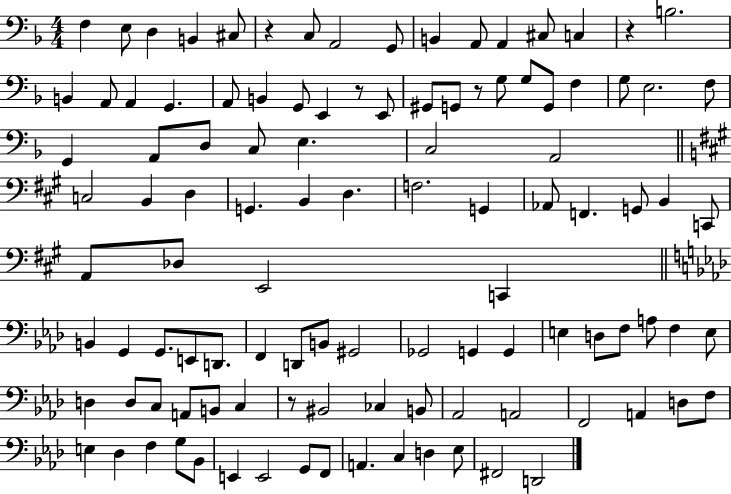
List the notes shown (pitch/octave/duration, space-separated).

F3/q E3/e D3/q B2/q C#3/e R/q C3/e A2/h G2/e B2/q A2/e A2/q C#3/e C3/q R/q B3/h. B2/q A2/e A2/q G2/q. A2/e B2/q G2/e E2/q R/e E2/e G#2/e G2/e R/e G3/e G3/e G2/e F3/q G3/e E3/h. F3/e G2/q A2/e D3/e C3/e E3/q. C3/h A2/h C3/h B2/q D3/q G2/q. B2/q D3/q. F3/h. G2/q Ab2/e F2/q. G2/e B2/q C2/e A2/e Db3/e E2/h C2/q B2/q G2/q G2/e. E2/e D2/e. F2/q D2/e B2/e G#2/h Gb2/h G2/q G2/q E3/q D3/e F3/e A3/e F3/q E3/e D3/q D3/e C3/e A2/e B2/e C3/q R/e B#2/h Cb3/q B2/e Ab2/h A2/h F2/h A2/q D3/e F3/e E3/q Db3/q F3/q G3/e Bb2/e E2/q E2/h G2/e F2/e A2/q. C3/q D3/q Eb3/e F#2/h D2/h